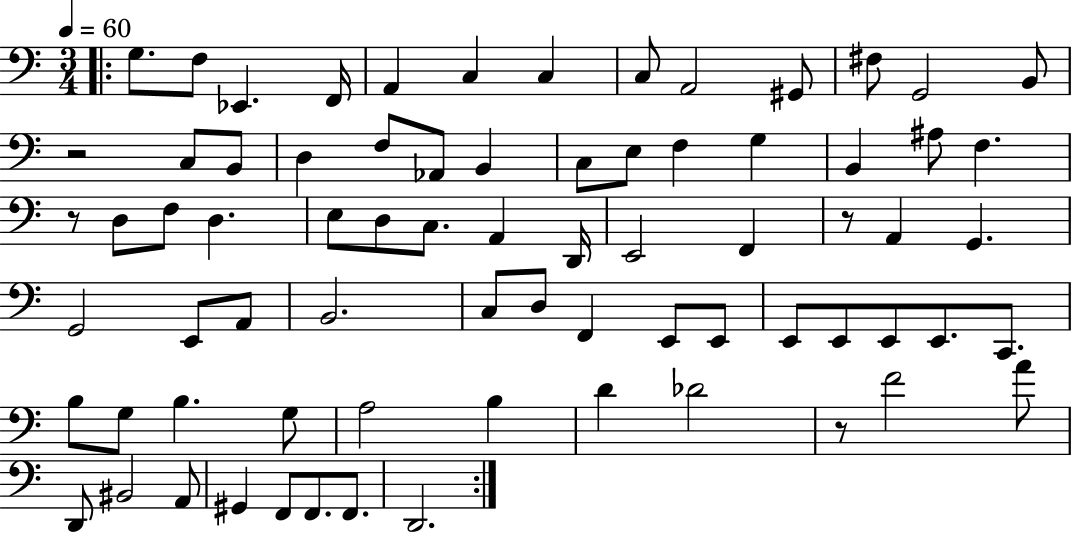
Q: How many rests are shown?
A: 4